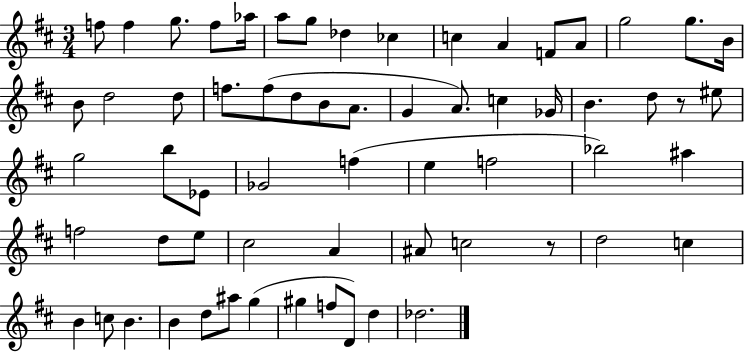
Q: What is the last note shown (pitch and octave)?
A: Db5